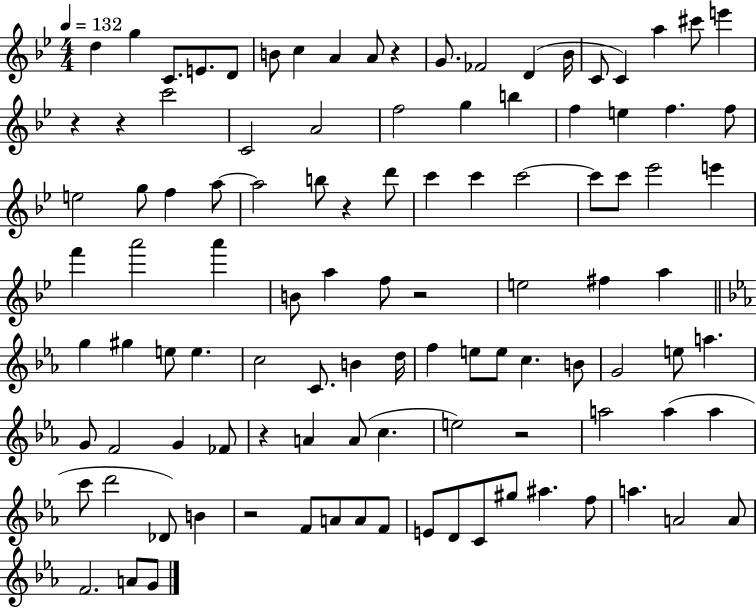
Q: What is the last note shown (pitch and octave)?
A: G4